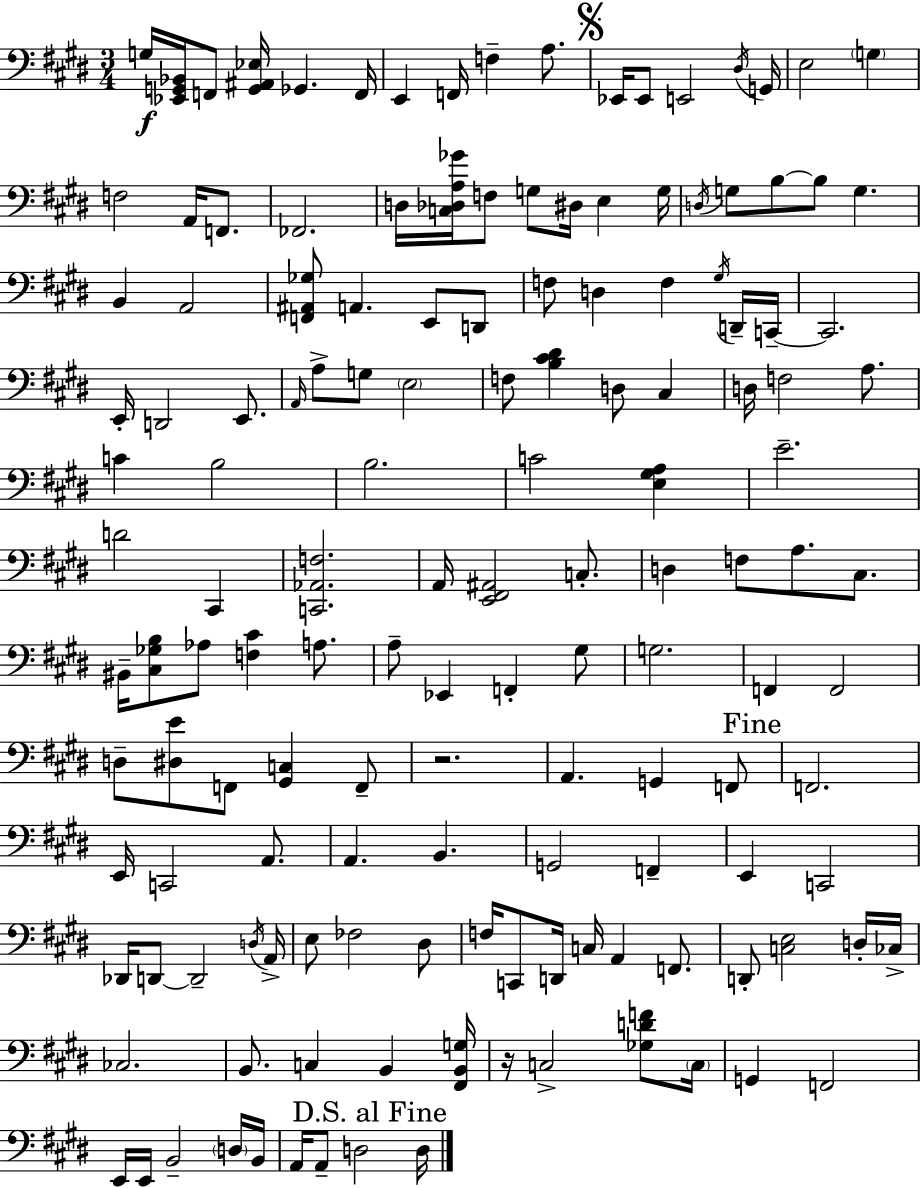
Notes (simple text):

G3/s [Eb2,G2,Bb2]/s F2/e [G2,A#2,Eb3]/s Gb2/q. F2/s E2/q F2/s F3/q A3/e. Eb2/s Eb2/e E2/h {D#3/s} G2/s E3/h G3/q F3/h A2/s F2/e. Fb2/h. D3/s [C3,Db3,A3,Gb4]/s F3/e G3/e D#3/s E3/q G3/s {D3/s} G3/e B3/e B3/e G3/q. B2/q A2/h [F2,A#2,Gb3]/e A2/q. E2/e D2/e F3/e D3/q F3/q {G#3/s} D2/s C2/s C2/h. E2/s D2/h E2/e. {A2/s} A3/e G3/e E3/h F3/e [B3,C#4,D#4]/q D3/e C#3/q D3/s F3/h A3/e. C4/q B3/h B3/h. C4/h [E3,G#3,A3]/q E4/h. D4/h C#2/q [C2,Ab2,F3]/h. A2/s [E2,F#2,A#2]/h C3/e. D3/q F3/e A3/e. C#3/e. B#2/s [C#3,Gb3,B3]/e Ab3/e [F3,C#4]/q A3/e. A3/e Eb2/q F2/q G#3/e G3/h. F2/q F2/h D3/e [D#3,E4]/e F2/e [G#2,C3]/q F2/e R/h. A2/q. G2/q F2/e F2/h. E2/s C2/h A2/e. A2/q. B2/q. G2/h F2/q E2/q C2/h Db2/s D2/e D2/h {D3/s} A2/s E3/e Fb3/h D#3/e F3/s C2/e D2/s C3/s A2/q F2/e. D2/e [C3,E3]/h D3/s Cb3/s Cb3/h. B2/e. C3/q B2/q [F#2,B2,G3]/s R/s C3/h [Gb3,D4,F4]/e C3/s G2/q F2/h E2/s E2/s B2/h D3/s B2/s A2/s A2/e D3/h D3/s